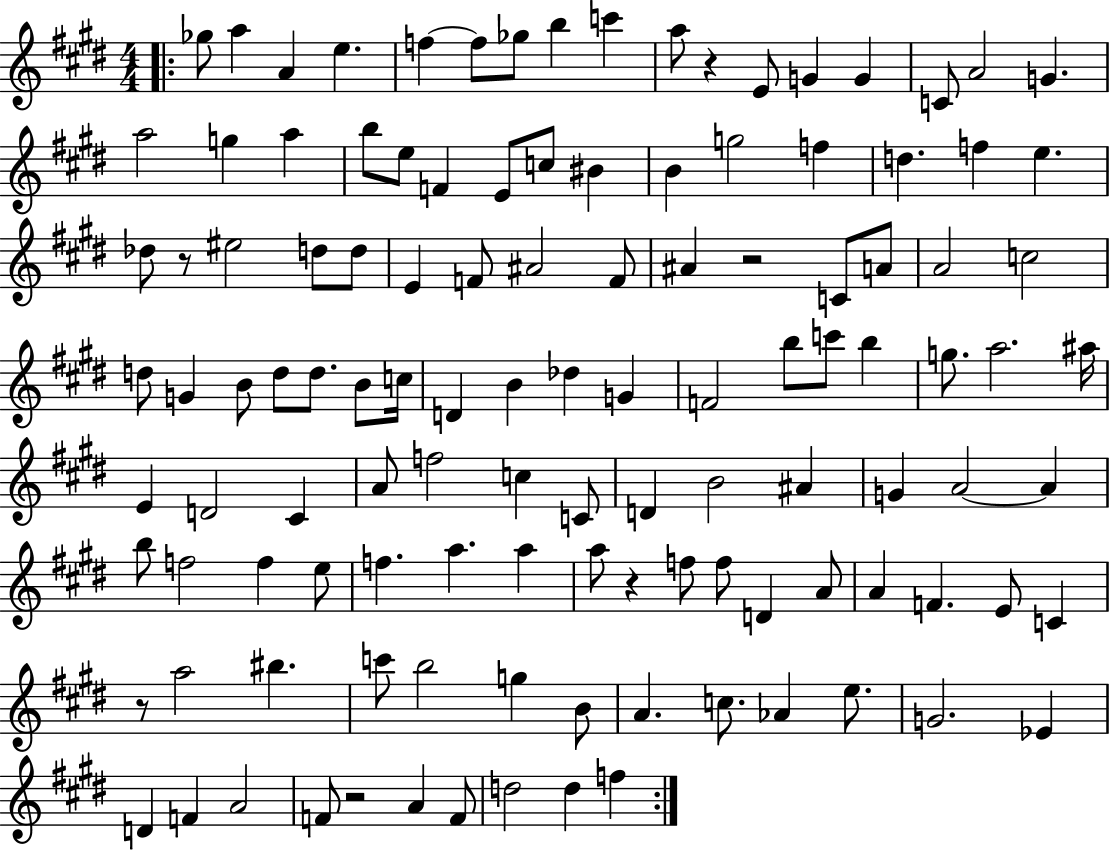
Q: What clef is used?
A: treble